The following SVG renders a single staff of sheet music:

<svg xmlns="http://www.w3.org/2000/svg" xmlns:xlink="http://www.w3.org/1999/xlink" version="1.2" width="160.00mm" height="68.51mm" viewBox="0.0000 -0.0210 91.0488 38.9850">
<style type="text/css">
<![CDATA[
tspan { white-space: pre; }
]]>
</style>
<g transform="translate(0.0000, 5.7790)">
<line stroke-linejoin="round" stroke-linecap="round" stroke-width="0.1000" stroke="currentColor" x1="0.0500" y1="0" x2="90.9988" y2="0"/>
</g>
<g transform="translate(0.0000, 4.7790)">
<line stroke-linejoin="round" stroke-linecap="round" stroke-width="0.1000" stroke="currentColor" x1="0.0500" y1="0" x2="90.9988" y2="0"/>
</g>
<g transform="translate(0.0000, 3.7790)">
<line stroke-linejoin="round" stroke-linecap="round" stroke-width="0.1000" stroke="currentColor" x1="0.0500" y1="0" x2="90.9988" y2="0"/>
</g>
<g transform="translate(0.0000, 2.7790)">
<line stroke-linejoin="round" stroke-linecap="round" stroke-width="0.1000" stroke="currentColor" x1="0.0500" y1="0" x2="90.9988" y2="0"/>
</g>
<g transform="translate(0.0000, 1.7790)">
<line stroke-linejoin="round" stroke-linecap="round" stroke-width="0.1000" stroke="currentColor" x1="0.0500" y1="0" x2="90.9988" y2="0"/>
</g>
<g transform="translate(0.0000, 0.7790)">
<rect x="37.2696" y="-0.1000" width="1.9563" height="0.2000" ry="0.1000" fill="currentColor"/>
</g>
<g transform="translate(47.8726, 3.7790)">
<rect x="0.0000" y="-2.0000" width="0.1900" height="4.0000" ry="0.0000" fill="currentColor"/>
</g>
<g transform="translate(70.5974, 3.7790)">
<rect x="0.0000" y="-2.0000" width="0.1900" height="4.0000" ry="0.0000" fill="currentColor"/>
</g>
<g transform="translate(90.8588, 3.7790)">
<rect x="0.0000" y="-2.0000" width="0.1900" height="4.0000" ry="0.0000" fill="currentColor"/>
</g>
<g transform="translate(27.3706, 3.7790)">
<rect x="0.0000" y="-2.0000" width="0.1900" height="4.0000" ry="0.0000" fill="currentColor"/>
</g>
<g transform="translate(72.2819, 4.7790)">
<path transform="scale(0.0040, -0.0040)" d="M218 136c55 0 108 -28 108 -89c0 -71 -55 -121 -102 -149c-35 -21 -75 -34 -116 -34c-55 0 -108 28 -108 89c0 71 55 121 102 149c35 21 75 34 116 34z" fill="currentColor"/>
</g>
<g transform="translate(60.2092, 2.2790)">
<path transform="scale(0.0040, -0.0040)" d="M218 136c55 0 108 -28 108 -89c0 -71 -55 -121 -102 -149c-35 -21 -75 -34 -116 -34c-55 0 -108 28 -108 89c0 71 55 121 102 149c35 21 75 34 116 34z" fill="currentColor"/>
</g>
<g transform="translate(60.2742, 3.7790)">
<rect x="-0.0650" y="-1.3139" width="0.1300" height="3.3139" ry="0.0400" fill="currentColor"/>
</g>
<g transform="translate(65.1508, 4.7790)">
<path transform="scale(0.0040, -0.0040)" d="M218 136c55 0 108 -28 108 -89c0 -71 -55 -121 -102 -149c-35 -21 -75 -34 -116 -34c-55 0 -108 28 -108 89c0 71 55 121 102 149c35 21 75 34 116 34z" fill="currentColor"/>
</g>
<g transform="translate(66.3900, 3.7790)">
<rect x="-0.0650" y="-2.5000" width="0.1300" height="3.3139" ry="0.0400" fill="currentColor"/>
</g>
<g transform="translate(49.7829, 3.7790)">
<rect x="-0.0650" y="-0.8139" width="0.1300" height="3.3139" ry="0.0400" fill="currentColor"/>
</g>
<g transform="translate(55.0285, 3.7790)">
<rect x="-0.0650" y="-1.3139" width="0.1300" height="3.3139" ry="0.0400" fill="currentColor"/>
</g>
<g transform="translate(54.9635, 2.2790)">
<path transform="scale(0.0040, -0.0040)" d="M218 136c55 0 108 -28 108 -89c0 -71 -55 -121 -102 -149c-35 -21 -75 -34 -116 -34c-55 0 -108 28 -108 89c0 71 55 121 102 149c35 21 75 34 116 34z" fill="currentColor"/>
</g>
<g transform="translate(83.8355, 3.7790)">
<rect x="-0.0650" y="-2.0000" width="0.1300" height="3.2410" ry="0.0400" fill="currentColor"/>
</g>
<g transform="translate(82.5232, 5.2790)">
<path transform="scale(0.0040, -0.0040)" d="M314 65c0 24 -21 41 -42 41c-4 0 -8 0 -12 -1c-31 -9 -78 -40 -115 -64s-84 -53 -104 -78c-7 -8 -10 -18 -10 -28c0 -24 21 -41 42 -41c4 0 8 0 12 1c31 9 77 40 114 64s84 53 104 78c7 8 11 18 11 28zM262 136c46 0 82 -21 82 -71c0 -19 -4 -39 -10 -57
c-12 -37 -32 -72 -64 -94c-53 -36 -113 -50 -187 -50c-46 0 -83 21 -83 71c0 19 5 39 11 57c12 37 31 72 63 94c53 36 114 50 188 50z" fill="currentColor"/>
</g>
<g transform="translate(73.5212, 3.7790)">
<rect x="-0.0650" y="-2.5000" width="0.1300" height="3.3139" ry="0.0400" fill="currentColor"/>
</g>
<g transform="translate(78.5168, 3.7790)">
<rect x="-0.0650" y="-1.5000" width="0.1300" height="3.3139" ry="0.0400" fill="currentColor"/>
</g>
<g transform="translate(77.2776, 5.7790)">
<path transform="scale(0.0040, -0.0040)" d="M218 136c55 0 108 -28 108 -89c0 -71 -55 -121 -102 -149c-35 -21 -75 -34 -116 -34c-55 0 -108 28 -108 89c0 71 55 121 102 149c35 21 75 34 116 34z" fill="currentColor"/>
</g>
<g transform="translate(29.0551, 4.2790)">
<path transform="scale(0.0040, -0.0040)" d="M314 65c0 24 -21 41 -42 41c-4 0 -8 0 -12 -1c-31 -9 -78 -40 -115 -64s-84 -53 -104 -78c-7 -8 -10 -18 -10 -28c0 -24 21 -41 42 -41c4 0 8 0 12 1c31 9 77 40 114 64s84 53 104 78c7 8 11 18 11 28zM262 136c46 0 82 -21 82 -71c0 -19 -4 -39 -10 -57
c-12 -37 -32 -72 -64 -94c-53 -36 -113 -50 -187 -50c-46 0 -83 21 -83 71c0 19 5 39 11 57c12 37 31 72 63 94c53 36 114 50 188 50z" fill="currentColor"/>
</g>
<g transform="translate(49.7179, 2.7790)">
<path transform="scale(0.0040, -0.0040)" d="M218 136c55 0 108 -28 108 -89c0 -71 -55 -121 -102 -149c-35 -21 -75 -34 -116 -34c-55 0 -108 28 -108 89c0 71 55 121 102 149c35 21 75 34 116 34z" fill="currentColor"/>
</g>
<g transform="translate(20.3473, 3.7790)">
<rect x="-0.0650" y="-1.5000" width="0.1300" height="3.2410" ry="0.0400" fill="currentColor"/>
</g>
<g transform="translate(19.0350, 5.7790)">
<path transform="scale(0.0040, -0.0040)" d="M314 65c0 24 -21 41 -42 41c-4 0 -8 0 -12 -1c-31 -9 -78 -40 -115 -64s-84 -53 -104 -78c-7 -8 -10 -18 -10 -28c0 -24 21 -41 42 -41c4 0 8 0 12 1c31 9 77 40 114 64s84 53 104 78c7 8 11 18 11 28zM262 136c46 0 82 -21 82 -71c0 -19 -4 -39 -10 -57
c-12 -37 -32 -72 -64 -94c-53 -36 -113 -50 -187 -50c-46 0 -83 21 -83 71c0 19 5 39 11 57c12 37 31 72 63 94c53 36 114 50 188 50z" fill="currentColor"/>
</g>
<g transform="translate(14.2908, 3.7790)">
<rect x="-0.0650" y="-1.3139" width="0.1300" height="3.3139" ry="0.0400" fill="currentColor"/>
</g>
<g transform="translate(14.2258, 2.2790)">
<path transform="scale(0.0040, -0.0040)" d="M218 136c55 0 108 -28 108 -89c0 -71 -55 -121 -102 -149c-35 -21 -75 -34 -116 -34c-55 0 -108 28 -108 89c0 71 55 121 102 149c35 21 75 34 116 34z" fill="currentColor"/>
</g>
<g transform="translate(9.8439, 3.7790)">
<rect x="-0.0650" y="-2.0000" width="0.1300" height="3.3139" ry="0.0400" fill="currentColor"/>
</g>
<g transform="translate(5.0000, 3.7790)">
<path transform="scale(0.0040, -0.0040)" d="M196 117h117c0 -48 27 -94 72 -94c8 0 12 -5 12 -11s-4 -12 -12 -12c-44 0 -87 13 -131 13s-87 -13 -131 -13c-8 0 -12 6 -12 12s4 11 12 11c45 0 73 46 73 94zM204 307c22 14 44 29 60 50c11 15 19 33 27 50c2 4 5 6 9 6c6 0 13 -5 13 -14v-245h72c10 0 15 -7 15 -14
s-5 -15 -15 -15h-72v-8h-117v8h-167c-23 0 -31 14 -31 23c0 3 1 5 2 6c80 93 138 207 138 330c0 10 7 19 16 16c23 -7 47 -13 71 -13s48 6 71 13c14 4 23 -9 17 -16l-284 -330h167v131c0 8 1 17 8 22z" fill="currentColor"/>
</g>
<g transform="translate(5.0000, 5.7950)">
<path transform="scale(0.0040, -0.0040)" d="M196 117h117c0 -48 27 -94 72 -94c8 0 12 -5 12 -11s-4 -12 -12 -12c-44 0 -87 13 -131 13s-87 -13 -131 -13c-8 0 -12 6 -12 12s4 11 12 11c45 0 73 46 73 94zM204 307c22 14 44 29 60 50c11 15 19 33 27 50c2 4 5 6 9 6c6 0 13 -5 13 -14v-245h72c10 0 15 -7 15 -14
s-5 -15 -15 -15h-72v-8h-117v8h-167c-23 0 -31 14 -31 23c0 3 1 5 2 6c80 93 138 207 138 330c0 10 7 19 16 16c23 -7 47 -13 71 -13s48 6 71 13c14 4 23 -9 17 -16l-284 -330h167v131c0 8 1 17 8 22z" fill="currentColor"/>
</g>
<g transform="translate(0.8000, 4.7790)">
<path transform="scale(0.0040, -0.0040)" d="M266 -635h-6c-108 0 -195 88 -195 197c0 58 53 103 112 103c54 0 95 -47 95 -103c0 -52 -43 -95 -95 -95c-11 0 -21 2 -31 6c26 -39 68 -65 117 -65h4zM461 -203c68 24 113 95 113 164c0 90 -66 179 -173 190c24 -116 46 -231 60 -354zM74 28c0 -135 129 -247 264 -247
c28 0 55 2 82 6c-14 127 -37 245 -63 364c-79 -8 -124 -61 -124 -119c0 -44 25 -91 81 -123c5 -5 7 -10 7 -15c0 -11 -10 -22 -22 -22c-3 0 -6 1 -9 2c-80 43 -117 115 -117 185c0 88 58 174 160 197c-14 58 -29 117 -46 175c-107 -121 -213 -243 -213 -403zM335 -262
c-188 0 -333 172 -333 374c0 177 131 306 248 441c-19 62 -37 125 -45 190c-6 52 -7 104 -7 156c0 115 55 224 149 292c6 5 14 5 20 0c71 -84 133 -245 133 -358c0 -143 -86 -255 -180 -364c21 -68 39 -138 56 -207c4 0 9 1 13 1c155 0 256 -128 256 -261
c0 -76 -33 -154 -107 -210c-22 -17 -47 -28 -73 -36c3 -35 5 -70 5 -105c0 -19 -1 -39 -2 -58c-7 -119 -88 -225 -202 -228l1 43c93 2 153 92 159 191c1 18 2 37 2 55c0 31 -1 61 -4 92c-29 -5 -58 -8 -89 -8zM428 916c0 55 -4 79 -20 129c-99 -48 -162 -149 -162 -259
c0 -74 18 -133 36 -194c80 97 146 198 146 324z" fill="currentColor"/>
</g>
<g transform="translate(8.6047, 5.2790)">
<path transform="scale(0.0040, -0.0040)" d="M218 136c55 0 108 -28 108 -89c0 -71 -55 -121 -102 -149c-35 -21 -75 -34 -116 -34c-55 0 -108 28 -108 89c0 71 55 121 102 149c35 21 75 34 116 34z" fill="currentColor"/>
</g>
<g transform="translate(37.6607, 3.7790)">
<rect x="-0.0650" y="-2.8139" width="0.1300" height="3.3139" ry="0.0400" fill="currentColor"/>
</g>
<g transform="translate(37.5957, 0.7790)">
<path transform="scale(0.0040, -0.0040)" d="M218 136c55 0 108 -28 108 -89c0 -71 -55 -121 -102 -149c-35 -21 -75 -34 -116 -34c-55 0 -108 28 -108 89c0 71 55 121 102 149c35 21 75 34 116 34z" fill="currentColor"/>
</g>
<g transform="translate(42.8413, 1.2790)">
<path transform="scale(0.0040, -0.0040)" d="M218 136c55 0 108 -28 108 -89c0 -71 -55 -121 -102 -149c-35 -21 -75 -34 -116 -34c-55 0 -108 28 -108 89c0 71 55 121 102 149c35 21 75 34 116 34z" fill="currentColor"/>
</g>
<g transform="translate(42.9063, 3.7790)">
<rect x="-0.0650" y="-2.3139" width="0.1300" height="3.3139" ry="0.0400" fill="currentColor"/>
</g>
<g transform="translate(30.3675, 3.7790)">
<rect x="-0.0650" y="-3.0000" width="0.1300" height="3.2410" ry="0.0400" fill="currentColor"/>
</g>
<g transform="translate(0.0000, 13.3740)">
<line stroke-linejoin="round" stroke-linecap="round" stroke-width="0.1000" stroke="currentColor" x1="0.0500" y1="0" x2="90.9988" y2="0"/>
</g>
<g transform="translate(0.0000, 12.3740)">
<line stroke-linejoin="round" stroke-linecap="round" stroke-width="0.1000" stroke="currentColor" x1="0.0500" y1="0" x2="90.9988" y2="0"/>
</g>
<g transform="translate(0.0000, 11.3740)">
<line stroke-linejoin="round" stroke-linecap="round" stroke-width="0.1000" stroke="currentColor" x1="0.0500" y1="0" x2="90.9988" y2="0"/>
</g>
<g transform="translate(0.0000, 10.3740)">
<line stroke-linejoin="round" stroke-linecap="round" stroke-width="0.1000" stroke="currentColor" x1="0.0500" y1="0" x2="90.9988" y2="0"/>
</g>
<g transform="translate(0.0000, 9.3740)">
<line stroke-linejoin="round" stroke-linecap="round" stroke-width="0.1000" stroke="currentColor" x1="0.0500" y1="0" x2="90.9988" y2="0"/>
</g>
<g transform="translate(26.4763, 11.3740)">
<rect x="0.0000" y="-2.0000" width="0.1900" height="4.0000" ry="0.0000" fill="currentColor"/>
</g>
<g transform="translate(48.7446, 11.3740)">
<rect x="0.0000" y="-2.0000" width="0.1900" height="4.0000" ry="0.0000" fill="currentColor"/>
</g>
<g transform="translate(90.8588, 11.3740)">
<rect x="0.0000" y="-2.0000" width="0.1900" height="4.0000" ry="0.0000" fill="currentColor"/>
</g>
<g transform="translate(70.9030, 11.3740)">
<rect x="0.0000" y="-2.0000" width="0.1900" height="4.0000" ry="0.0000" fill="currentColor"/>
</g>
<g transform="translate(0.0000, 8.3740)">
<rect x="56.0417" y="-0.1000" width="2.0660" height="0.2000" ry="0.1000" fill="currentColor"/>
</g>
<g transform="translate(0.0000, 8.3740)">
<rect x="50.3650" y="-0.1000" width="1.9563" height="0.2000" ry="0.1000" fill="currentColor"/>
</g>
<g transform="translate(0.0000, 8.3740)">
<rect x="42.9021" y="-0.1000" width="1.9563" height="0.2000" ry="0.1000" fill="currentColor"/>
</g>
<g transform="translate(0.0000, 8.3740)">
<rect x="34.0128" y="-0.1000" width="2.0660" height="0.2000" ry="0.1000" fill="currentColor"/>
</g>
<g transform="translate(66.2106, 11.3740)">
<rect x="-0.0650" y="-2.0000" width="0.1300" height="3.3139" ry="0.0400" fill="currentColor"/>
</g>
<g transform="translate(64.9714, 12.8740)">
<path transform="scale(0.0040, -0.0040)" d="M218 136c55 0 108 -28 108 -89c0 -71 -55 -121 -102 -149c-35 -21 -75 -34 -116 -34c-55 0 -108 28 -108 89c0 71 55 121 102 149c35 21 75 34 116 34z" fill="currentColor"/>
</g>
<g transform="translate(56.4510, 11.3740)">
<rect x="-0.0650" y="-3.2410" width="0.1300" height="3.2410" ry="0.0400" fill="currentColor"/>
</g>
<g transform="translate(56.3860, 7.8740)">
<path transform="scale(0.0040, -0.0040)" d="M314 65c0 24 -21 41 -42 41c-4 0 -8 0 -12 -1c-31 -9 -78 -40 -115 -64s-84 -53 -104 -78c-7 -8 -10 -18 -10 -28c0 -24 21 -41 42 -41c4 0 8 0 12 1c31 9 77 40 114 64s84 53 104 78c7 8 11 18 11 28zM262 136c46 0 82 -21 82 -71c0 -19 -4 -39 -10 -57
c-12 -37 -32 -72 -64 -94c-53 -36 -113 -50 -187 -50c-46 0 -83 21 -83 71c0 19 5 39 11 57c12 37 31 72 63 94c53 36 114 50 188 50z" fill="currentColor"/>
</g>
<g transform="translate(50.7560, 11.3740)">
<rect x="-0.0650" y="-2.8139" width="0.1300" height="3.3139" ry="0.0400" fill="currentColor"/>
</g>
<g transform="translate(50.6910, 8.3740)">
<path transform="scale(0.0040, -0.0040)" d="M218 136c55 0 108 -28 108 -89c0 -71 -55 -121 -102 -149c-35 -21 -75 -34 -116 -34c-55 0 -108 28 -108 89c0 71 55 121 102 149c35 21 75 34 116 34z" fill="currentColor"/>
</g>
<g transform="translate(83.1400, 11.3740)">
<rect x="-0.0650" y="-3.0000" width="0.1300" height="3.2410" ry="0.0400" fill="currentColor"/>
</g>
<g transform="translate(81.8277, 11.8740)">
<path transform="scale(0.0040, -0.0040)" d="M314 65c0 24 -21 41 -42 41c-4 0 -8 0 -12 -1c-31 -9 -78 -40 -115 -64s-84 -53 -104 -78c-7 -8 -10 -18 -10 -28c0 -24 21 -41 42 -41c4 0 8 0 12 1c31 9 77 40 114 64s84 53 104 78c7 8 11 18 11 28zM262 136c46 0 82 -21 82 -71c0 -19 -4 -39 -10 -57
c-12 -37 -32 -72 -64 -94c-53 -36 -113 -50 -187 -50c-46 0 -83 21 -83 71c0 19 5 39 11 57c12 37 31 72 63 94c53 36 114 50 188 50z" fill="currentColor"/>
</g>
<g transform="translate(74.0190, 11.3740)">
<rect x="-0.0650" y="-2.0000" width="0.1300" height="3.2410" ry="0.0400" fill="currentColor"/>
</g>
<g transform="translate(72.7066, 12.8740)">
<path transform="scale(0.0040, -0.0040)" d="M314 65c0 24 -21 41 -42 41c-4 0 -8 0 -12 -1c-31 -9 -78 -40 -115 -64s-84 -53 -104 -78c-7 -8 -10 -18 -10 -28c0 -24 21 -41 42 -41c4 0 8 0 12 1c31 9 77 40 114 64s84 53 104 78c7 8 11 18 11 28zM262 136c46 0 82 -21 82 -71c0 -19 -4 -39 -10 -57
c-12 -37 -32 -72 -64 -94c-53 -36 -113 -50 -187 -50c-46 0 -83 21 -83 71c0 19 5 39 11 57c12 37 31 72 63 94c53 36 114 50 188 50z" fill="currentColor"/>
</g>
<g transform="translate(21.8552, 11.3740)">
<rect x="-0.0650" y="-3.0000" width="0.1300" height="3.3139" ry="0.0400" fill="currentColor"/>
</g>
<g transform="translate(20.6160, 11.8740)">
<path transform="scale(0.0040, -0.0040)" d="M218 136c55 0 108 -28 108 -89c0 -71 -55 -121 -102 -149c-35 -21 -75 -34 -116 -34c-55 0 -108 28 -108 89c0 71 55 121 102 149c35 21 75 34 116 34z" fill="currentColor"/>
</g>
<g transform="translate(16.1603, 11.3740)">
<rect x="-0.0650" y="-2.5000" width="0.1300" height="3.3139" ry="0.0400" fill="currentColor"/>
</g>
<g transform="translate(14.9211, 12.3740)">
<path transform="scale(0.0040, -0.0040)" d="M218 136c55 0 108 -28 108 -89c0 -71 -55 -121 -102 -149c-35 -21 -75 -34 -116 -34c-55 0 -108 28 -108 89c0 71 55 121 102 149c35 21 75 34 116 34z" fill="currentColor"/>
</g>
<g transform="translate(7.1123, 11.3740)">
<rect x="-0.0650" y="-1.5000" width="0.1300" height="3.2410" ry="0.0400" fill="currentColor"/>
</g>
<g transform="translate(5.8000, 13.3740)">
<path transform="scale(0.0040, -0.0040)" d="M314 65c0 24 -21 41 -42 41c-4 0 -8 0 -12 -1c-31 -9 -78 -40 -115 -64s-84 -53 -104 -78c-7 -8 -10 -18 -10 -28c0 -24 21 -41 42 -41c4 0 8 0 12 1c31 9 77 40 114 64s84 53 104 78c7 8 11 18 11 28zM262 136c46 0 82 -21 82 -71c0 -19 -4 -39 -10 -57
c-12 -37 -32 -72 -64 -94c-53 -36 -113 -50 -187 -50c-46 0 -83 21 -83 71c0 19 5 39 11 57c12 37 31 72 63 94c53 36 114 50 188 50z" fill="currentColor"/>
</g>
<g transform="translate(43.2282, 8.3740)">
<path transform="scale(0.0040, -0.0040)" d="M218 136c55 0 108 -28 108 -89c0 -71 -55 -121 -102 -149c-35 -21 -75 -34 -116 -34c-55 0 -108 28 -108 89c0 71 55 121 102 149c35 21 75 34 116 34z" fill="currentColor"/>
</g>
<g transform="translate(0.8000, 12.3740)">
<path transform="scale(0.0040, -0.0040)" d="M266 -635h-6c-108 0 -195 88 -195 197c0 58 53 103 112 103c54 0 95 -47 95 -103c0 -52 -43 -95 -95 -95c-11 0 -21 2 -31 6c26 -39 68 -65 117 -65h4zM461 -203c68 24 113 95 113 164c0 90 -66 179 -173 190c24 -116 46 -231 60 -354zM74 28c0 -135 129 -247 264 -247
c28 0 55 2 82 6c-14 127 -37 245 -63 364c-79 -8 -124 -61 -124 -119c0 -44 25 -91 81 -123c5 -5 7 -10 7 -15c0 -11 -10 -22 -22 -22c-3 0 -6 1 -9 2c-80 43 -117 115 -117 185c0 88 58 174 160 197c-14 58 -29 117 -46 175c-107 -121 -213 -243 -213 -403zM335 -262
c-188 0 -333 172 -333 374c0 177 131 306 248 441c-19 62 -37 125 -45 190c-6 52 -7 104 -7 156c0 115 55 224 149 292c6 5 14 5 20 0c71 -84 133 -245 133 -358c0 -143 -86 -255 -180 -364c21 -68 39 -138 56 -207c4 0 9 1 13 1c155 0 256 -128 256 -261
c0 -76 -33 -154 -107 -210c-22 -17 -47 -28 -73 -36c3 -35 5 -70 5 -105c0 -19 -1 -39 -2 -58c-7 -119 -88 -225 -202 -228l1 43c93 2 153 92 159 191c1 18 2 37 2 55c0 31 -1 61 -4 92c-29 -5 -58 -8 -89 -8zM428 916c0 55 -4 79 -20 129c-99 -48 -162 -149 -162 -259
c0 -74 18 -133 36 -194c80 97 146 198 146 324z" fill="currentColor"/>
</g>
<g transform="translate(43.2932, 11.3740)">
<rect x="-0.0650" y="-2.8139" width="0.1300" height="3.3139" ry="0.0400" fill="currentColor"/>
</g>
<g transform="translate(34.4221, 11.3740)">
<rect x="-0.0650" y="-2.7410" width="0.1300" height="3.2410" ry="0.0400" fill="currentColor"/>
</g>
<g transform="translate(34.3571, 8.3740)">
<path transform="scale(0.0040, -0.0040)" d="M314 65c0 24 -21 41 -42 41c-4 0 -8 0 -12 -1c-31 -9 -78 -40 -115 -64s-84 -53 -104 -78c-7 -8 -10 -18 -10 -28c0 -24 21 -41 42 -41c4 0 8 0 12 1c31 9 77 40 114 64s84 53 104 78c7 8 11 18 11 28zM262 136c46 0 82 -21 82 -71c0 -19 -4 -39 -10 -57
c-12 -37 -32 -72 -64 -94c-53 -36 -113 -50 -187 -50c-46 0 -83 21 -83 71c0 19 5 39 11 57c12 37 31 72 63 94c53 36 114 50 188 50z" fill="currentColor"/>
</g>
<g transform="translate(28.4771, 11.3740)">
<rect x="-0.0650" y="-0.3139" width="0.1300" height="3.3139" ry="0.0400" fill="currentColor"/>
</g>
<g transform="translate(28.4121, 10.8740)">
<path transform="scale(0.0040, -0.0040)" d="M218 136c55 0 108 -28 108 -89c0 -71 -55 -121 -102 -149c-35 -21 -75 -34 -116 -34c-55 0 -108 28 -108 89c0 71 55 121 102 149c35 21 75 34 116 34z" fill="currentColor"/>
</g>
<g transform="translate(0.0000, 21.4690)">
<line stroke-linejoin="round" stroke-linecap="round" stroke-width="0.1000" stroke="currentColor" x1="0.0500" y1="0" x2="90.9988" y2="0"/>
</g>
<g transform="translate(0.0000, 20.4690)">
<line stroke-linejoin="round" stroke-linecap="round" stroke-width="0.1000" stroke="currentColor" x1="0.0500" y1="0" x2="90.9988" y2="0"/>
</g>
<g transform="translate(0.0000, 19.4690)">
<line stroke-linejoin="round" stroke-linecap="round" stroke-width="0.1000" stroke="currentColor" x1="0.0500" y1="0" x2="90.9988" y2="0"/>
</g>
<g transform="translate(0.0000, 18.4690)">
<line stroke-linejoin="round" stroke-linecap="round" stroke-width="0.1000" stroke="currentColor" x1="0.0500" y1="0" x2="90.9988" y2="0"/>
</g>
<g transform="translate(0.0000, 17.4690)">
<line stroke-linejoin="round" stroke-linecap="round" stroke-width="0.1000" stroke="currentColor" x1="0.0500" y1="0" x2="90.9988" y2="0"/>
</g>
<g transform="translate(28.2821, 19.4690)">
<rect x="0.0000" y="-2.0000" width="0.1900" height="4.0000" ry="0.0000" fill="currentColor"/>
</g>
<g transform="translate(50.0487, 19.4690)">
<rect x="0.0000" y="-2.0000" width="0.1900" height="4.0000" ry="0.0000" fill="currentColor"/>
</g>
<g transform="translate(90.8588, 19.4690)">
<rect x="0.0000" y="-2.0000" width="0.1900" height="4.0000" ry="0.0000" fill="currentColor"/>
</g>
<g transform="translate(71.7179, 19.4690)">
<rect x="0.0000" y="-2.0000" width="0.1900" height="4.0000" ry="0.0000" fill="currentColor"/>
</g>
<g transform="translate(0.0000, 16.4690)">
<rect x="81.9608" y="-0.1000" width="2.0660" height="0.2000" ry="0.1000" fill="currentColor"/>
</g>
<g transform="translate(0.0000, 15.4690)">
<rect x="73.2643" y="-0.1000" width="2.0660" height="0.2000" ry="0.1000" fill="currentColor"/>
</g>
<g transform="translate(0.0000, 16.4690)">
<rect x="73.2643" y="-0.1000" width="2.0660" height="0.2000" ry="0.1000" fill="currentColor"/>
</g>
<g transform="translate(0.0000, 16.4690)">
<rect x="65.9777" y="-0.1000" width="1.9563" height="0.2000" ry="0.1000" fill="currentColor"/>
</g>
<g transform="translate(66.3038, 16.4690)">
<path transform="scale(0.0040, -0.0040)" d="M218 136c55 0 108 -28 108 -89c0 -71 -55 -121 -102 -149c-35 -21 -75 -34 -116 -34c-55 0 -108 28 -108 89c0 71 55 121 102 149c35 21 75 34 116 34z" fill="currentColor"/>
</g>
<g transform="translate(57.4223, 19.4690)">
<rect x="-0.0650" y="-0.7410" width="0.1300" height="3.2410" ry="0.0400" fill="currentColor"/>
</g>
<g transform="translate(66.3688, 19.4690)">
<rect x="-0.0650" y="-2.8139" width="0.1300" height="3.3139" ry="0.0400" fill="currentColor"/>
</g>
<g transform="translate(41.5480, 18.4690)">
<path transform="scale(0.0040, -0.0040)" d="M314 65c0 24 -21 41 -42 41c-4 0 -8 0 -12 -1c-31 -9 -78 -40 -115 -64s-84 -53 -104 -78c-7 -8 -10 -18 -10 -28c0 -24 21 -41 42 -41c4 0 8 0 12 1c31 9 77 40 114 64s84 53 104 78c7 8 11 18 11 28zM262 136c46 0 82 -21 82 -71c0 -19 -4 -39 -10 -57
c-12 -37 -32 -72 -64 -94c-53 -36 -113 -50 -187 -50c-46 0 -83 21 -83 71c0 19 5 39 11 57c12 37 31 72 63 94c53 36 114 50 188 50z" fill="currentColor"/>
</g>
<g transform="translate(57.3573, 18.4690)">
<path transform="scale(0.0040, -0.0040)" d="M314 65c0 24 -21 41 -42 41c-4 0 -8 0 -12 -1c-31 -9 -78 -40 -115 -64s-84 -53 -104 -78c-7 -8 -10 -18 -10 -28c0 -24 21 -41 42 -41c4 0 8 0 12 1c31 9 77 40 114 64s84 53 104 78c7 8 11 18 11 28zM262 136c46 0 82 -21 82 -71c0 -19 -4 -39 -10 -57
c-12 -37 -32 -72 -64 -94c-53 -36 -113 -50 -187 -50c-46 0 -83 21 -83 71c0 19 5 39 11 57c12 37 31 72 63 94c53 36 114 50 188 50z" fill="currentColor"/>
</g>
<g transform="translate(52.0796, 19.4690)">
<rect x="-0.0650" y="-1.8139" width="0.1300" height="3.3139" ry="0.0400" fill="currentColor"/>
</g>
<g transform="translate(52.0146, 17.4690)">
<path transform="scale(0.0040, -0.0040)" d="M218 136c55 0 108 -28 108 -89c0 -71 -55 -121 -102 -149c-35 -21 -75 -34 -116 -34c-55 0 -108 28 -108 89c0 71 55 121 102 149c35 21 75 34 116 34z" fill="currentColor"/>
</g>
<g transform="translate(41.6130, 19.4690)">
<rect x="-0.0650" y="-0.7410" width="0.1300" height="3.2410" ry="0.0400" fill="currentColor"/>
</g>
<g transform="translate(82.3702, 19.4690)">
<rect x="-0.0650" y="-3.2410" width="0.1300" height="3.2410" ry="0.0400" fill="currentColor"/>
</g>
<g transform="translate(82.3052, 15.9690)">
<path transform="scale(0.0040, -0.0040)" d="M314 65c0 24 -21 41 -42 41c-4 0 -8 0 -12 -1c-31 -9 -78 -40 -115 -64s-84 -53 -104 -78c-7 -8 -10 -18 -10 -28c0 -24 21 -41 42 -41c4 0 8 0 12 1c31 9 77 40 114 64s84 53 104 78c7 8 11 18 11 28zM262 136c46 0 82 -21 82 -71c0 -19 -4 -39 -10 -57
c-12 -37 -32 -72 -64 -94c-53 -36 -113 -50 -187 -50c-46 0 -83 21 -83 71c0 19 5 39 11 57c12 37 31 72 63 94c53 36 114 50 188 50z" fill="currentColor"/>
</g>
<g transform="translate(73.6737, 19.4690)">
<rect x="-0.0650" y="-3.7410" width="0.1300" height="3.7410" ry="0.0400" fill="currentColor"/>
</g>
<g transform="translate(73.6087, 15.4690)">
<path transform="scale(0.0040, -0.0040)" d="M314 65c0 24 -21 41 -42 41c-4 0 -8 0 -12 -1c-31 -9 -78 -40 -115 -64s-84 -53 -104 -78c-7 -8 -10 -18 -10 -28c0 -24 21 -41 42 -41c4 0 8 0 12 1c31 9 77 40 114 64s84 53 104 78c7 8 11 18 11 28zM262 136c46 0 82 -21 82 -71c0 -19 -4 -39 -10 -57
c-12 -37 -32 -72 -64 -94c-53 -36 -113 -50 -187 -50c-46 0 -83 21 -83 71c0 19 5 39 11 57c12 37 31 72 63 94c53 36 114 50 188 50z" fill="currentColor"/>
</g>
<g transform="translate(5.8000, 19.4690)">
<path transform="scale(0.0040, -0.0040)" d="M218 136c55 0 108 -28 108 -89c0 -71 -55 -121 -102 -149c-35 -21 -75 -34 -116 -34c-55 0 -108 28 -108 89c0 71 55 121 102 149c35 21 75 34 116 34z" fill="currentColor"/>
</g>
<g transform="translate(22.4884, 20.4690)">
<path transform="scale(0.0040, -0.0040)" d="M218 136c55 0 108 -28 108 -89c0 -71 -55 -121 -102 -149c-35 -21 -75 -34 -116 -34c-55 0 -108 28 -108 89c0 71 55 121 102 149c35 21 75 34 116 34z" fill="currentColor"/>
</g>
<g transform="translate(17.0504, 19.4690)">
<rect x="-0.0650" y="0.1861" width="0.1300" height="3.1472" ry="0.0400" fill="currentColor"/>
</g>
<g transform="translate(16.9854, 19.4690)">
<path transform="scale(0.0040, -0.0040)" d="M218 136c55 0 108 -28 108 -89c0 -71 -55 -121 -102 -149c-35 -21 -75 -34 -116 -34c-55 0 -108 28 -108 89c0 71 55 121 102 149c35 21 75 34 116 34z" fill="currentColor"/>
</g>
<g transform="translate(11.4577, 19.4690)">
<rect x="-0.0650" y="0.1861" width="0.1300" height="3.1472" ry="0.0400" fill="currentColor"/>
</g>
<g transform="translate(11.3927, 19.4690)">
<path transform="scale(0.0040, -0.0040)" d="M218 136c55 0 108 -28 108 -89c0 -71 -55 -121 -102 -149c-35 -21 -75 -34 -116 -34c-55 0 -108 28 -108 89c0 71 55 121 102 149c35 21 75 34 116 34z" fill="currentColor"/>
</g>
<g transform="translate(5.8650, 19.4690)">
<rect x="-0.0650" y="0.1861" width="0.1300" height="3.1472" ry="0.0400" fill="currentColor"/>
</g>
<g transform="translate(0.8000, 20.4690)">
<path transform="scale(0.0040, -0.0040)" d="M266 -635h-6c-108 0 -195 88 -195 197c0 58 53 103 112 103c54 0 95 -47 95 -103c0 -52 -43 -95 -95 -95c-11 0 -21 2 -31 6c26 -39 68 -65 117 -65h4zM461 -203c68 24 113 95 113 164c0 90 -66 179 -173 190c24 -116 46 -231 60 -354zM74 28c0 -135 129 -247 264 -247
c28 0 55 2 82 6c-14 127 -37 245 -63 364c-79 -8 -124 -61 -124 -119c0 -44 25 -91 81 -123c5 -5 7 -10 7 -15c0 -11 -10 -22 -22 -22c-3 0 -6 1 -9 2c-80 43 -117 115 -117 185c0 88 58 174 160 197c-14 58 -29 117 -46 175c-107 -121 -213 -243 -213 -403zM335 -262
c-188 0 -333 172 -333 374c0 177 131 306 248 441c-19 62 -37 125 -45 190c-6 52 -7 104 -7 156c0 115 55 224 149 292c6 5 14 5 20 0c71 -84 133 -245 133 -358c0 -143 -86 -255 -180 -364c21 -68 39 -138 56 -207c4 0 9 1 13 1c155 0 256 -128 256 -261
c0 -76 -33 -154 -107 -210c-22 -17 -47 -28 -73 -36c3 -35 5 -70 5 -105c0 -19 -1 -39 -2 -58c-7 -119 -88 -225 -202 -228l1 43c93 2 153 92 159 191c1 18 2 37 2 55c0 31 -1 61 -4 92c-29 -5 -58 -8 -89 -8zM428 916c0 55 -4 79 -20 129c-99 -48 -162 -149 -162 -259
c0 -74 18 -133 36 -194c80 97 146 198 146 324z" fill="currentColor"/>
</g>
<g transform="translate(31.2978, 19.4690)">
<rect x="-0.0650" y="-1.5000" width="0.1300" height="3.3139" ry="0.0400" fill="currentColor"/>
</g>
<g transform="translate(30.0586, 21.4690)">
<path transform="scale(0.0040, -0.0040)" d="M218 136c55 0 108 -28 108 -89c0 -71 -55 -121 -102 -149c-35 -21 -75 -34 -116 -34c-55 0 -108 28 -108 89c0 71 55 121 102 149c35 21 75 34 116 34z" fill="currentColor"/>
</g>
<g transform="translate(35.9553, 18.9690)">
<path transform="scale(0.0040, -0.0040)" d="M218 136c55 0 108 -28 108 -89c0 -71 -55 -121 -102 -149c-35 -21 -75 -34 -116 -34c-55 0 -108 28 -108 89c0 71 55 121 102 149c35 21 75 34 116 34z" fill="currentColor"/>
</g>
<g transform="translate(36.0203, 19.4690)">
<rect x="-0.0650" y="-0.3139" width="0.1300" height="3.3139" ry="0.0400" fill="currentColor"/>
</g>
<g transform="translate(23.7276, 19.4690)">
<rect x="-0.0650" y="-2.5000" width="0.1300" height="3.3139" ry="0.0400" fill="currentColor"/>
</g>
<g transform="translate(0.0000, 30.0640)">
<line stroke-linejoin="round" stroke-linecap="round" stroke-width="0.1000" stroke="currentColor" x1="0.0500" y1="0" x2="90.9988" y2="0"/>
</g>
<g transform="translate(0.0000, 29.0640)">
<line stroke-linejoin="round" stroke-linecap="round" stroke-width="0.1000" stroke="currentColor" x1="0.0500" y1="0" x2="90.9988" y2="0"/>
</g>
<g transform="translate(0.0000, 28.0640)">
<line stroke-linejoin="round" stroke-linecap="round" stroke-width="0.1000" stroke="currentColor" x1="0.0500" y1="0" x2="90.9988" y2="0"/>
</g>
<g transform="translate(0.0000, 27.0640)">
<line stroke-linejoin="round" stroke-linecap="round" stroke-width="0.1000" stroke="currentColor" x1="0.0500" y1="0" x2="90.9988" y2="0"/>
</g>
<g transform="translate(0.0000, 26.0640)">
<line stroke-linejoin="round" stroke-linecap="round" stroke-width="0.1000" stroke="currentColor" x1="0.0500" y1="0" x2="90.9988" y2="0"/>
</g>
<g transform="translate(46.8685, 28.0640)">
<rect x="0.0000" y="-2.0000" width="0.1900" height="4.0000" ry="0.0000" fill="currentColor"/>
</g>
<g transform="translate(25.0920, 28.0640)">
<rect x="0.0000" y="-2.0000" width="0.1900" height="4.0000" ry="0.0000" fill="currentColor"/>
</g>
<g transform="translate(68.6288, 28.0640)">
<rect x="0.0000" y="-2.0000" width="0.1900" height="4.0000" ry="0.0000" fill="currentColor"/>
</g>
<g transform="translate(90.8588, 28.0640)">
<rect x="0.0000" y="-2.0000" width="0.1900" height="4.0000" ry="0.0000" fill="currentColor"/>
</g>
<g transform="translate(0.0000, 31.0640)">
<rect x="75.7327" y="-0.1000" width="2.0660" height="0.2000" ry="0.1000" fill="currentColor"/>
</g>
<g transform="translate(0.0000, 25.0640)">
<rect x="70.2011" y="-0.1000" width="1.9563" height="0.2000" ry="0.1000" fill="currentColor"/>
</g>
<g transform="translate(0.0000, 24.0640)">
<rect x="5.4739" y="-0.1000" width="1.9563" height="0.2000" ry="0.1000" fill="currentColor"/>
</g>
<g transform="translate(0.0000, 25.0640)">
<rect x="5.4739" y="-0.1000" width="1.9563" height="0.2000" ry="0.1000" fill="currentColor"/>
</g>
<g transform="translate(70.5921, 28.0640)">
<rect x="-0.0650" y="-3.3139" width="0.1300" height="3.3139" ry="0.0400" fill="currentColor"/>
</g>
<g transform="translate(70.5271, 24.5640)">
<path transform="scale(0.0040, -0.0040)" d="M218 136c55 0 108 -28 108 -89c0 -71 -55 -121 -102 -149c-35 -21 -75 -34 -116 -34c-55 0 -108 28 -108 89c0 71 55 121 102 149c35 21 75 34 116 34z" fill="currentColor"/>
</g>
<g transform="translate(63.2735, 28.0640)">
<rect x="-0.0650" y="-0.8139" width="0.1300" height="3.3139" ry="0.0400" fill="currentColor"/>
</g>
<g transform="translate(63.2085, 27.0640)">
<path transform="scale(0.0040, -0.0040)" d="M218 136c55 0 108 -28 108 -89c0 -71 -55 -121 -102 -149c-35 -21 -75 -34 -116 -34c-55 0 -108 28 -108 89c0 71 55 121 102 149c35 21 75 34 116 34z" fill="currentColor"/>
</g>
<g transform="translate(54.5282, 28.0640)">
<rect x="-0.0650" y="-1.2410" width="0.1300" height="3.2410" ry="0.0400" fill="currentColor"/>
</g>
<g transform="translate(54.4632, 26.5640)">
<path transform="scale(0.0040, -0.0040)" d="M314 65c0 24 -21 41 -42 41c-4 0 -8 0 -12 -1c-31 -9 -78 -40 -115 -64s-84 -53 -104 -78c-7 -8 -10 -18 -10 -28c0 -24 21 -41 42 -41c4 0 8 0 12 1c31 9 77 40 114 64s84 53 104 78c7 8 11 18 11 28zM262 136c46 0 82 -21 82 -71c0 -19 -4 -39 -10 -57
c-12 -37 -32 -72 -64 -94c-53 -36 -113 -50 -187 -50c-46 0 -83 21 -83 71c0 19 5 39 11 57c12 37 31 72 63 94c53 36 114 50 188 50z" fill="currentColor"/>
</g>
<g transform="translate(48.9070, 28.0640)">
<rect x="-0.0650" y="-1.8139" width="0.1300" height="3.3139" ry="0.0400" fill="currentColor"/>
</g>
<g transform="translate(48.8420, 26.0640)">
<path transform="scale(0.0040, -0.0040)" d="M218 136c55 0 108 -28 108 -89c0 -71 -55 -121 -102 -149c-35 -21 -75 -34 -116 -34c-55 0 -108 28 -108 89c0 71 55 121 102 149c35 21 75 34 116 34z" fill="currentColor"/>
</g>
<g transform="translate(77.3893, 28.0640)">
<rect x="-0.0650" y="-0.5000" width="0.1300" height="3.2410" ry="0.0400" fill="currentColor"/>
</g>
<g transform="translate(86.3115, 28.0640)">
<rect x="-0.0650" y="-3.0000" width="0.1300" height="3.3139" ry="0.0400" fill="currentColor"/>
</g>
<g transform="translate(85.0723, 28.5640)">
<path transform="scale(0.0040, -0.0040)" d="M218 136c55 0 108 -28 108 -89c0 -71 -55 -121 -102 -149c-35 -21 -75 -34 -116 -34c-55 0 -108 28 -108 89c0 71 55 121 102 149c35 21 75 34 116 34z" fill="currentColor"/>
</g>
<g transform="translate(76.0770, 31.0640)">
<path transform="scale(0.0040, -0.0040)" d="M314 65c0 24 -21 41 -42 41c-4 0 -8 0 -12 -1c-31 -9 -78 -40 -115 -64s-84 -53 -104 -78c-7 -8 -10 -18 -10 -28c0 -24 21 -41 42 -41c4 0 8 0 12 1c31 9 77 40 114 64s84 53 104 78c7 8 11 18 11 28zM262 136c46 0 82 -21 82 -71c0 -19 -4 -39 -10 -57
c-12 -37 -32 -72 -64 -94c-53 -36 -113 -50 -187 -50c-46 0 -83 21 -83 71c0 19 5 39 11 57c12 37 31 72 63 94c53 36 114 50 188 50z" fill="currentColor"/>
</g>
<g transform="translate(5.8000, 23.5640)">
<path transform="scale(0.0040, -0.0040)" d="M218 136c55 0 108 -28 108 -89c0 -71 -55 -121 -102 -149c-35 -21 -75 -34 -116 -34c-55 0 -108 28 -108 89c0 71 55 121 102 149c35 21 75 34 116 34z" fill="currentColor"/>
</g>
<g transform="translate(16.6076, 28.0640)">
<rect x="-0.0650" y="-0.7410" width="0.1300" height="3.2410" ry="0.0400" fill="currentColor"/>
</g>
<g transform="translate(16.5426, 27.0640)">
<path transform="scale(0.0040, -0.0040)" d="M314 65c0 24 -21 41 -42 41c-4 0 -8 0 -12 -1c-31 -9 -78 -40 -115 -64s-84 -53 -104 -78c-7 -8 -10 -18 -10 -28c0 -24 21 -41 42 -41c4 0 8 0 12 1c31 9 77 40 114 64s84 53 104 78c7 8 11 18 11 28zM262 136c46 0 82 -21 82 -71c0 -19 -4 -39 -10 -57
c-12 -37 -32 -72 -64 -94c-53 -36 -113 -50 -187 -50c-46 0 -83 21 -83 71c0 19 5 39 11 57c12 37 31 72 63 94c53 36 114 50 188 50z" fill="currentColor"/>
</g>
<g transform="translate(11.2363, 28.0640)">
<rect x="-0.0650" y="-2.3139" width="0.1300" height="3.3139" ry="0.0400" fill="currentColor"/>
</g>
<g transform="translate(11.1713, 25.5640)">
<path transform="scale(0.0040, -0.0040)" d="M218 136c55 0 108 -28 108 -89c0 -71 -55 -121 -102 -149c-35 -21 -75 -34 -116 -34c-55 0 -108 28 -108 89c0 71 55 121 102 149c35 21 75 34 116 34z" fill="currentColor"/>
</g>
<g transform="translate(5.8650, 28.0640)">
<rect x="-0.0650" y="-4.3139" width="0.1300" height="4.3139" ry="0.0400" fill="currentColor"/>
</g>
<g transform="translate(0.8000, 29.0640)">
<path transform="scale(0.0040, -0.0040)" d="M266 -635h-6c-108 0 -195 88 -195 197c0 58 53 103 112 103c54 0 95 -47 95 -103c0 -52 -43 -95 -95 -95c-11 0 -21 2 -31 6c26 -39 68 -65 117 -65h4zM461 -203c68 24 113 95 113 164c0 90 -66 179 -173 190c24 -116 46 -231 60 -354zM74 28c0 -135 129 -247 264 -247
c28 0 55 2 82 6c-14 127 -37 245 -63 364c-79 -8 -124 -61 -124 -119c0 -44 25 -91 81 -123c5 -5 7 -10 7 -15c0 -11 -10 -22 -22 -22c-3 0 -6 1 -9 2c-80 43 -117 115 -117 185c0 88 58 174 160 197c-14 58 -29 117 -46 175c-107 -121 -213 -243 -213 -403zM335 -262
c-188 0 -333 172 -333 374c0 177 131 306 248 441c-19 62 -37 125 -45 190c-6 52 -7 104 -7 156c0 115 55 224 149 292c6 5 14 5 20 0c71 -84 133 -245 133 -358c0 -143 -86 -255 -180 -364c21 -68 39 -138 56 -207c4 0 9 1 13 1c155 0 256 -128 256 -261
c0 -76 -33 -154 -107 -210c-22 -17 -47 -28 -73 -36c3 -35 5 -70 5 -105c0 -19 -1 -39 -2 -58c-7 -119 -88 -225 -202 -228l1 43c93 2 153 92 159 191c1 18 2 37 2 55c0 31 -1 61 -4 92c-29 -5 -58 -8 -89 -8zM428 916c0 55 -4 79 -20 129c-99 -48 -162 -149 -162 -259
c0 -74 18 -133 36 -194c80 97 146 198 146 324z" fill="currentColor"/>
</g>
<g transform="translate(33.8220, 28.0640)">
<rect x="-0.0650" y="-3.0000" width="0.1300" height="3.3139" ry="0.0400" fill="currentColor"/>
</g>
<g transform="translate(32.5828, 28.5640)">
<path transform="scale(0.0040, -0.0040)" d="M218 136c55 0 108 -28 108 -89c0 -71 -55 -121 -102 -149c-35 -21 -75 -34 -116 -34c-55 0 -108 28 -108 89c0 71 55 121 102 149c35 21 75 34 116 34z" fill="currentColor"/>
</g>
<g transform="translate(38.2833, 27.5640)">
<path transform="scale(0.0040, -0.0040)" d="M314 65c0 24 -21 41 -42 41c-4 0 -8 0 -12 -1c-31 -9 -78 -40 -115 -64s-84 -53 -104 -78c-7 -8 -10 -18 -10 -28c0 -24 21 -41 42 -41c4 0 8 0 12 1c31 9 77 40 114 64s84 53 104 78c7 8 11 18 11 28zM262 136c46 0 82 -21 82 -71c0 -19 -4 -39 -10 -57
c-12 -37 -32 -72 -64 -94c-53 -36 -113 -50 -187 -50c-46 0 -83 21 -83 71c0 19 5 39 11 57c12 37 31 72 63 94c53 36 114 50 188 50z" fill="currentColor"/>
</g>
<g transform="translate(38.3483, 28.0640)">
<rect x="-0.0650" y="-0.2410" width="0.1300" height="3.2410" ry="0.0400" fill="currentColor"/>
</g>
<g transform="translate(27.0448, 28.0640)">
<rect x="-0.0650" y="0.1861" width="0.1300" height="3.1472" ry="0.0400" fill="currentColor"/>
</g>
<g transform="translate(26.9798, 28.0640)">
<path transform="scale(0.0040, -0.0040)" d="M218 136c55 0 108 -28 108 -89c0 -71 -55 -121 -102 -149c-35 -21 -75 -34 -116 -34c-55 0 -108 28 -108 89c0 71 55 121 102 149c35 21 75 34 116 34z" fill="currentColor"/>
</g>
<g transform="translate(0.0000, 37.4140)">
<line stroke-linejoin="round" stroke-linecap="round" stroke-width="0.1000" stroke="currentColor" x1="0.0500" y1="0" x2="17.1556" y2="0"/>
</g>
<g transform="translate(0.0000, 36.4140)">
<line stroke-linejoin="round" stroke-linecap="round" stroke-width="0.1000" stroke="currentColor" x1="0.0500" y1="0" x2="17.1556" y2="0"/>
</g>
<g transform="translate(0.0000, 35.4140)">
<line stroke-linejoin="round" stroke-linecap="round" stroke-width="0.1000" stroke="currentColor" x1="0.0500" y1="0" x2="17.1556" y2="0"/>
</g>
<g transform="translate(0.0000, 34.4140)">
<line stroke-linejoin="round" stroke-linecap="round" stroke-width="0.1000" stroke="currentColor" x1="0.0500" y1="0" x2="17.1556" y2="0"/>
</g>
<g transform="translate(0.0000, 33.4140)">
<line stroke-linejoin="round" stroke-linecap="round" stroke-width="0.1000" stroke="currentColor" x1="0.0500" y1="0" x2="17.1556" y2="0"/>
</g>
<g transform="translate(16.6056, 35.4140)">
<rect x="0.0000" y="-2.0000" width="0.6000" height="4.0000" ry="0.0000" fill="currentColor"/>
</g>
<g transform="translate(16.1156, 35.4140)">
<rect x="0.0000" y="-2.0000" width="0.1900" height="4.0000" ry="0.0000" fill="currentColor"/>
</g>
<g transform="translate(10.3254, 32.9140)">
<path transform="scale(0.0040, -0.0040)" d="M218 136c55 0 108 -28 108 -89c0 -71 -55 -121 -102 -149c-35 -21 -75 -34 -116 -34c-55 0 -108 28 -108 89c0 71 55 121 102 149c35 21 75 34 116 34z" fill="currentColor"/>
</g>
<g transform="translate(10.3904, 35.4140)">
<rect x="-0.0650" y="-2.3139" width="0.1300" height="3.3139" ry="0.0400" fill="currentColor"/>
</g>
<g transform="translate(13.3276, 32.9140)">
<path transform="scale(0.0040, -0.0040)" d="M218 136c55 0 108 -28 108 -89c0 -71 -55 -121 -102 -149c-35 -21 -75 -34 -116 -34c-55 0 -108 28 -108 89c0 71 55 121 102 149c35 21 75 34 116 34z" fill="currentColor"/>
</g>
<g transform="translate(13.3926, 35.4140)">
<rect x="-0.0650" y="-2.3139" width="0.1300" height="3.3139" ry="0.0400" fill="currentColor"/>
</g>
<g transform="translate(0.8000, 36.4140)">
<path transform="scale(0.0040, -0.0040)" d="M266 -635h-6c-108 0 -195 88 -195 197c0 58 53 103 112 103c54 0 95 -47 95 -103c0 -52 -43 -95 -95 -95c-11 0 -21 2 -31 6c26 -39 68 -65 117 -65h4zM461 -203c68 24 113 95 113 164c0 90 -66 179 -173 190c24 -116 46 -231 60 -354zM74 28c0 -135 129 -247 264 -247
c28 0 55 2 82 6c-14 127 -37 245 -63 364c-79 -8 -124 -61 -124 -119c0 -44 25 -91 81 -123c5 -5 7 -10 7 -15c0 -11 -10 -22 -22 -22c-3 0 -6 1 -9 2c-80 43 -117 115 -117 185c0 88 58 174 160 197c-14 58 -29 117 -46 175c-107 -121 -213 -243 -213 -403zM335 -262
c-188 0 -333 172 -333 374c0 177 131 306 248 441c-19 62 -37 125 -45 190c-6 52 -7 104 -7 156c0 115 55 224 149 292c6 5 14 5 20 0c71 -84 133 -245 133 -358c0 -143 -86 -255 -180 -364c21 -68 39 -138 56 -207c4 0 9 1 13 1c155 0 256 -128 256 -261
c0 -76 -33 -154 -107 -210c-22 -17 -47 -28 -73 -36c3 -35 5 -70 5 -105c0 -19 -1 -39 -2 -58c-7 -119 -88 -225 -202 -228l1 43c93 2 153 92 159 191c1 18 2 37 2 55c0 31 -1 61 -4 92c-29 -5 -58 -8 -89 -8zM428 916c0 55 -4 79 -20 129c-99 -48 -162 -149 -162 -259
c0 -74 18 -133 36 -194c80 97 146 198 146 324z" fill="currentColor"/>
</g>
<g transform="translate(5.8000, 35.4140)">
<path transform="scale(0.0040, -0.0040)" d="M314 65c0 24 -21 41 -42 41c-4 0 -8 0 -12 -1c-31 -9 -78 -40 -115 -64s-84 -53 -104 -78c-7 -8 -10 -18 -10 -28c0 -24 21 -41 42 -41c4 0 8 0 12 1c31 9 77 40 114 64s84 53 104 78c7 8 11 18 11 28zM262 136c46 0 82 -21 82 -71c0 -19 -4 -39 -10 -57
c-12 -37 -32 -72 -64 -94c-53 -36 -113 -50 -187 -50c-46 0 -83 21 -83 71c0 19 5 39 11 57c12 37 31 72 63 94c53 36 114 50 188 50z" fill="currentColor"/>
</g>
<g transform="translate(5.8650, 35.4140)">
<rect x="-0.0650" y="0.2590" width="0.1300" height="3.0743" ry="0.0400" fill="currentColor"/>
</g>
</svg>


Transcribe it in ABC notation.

X:1
T:
M:4/4
L:1/8
K:C
F2 e2 E4 | A4 a2 g2 | d2 e2 e2 G2 | G2 E2 F4 |
E4 G2 A2 | c2 a4 a2 | a2 b4 F2 | F4 A4 |
B2 B2 B2 G2 | E2 c2 d4 | f2 d4 a2 | c'4 b4 |
d'2 g2 d4 | B2 A2 c4 | f2 e4 d2 | b2 C4 A2 |
B4 g2 g2 |]